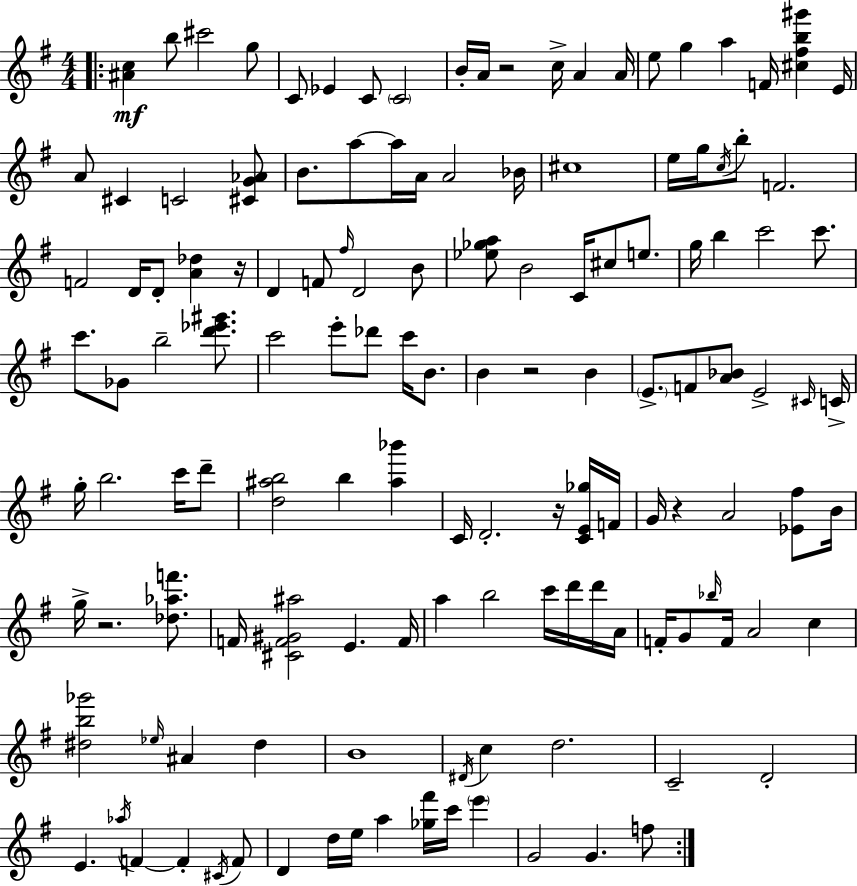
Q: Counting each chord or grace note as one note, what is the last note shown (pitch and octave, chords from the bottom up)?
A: F5